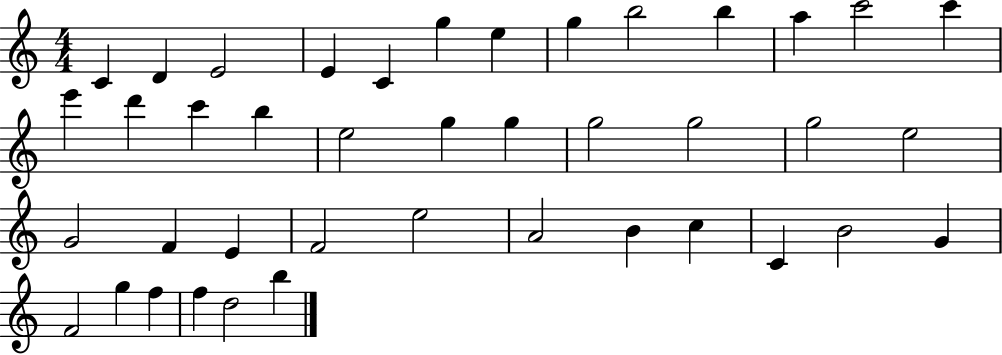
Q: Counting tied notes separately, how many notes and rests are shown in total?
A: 41